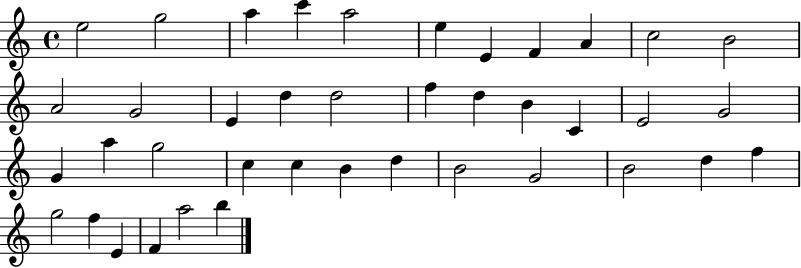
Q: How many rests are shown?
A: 0